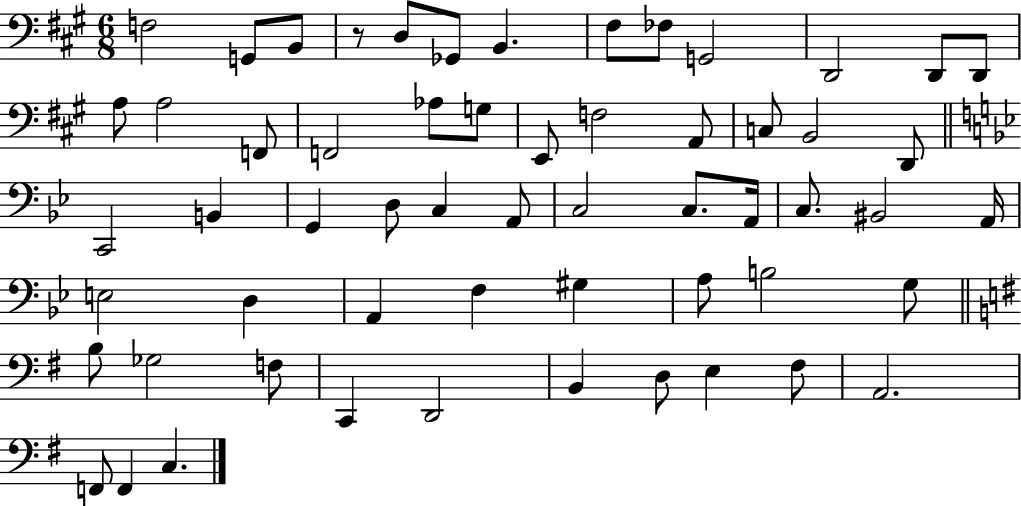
{
  \clef bass
  \numericTimeSignature
  \time 6/8
  \key a \major
  f2 g,8 b,8 | r8 d8 ges,8 b,4. | fis8 fes8 g,2 | d,2 d,8 d,8 | \break a8 a2 f,8 | f,2 aes8 g8 | e,8 f2 a,8 | c8 b,2 d,8 | \break \bar "||" \break \key g \minor c,2 b,4 | g,4 d8 c4 a,8 | c2 c8. a,16 | c8. bis,2 a,16 | \break e2 d4 | a,4 f4 gis4 | a8 b2 g8 | \bar "||" \break \key e \minor b8 ges2 f8 | c,4 d,2 | b,4 d8 e4 fis8 | a,2. | \break f,8 f,4 c4. | \bar "|."
}